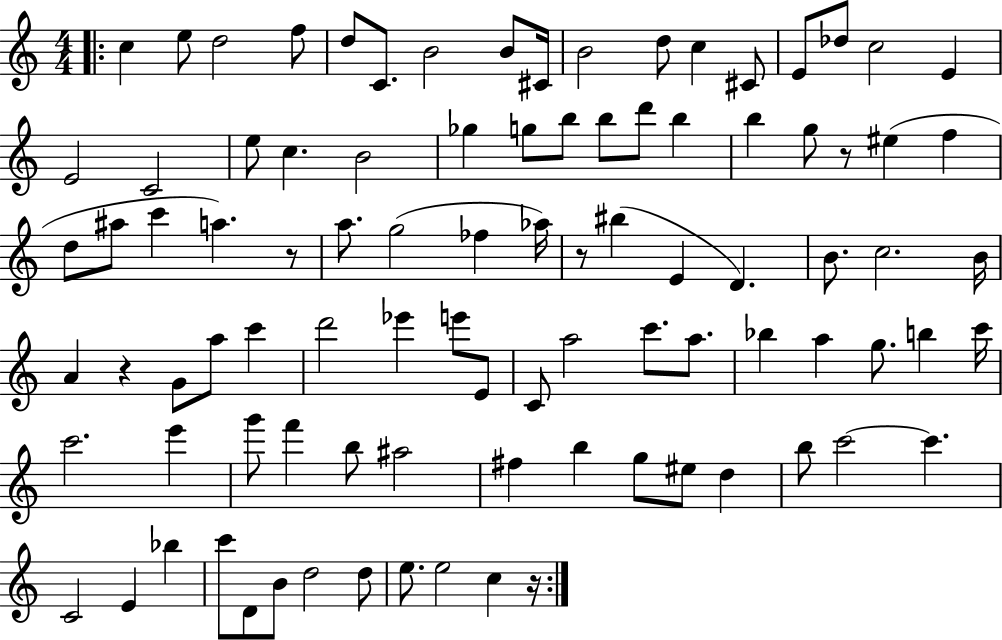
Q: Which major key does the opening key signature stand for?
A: C major